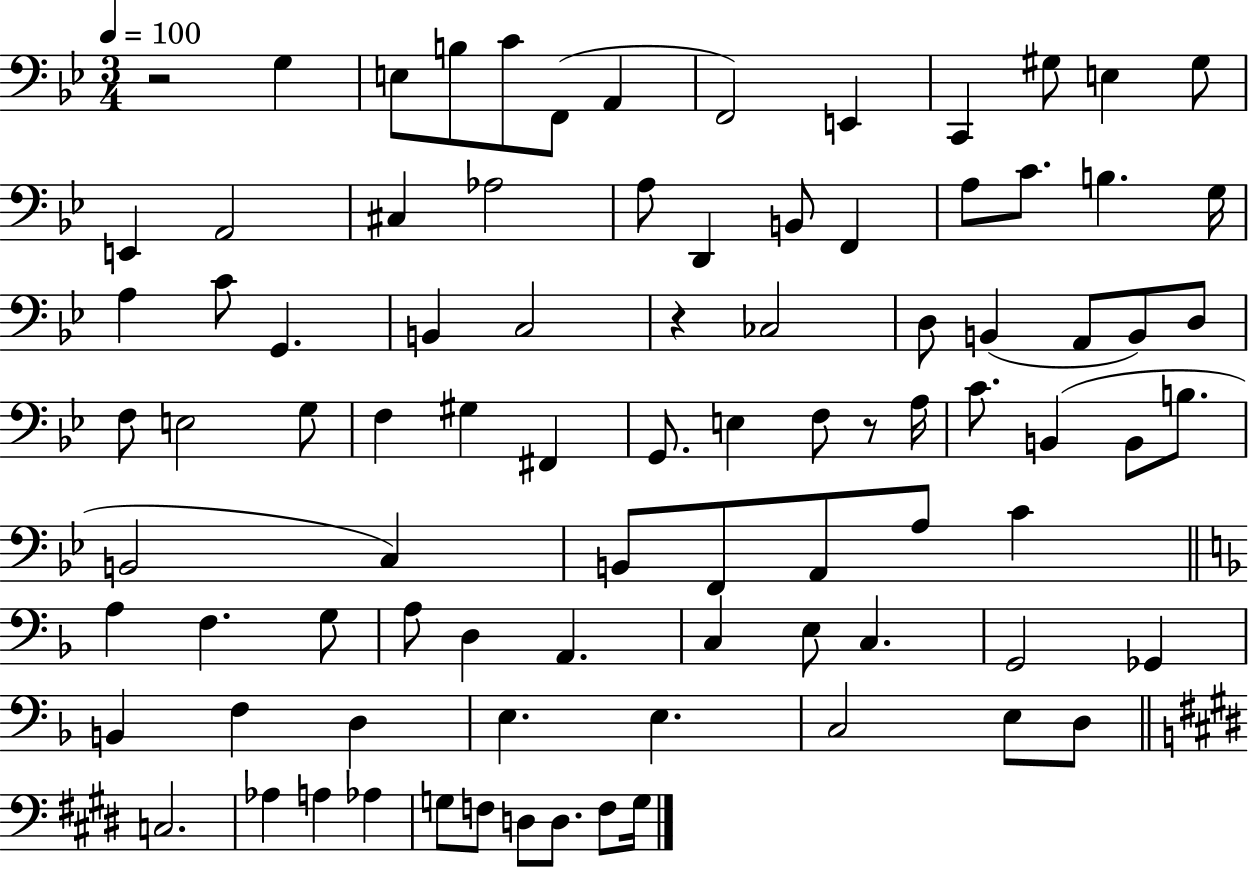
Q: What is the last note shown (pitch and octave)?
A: G3